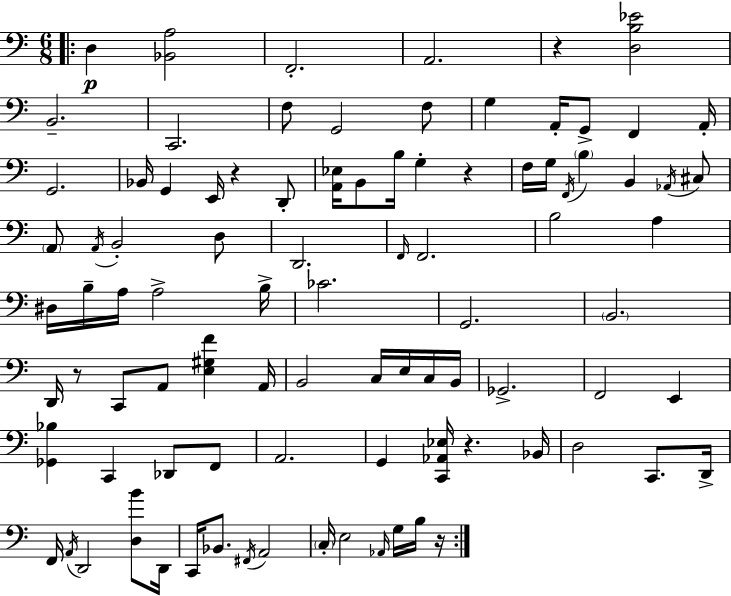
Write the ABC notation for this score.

X:1
T:
M:6/8
L:1/8
K:C clef=bass
|: !p!D,2 [_B,,A,]4 | .F,,6 | A,,6 | z2 [D,B,_E]4 |
!tenuto!B,,6 | C,,6 | F, G,,4 F, | G,2 .A,,/2 !accent!G,, F,,2 .A,,/2 |
G,,6 | _B,,/2 G,,2 E,,/2 z2 .D,, | [A,,_E,]/2 B,, B,/2 .G,2 z2 | F,/2 G,/2 {/F,,/2} B,2 B,,2 {/_A,,/2} ^C, |
A,, {/A,,/2} .B,,4 D, | D,,6 | {F,,/2} F,,6 | B,4 A,2 |
^D,/2 !tenuto!B,/2 A,/2 !accent!A,4 !accent!B,/2 | _C6 | G,,6 | B,,6 |
D,,/2 z C,, A,, [E,^G,F]2 A,,/2 | B,,4 C,/2 E,/2 C,/2 B,,/2 | !accent!_G,,6 | F,,4 E,,2 |
[_G,,_B,]2 C,,2 _D,, F,, | A,,6 | G,,2 [C,,_A,,_E,]/2 z3 _B,,/2 | D,4 C,,3/2 !accent!D,,/2 |
F,,/2 {/A,,/2} D,,4 [D,B] D,,/2 | C,,/2 _B,,3/2 {/^F,,/2} A,,4 | .C,/2 E,4 {_A,,/2} G,/2 B,/2 z/2 :|